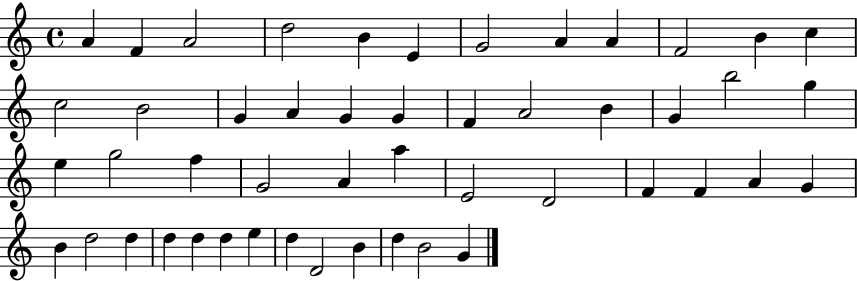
A4/q F4/q A4/h D5/h B4/q E4/q G4/h A4/q A4/q F4/h B4/q C5/q C5/h B4/h G4/q A4/q G4/q G4/q F4/q A4/h B4/q G4/q B5/h G5/q E5/q G5/h F5/q G4/h A4/q A5/q E4/h D4/h F4/q F4/q A4/q G4/q B4/q D5/h D5/q D5/q D5/q D5/q E5/q D5/q D4/h B4/q D5/q B4/h G4/q